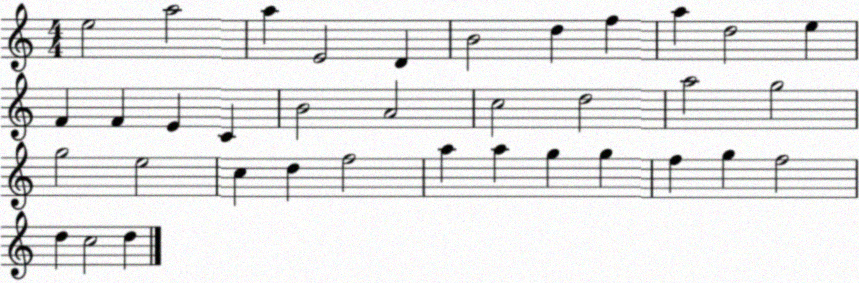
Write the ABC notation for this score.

X:1
T:
M:4/4
L:1/8
K:C
e4 a4 | a2 E4 D2 | B4 d2 f2 | a2 d4 e2 |
F2 F2 E2 C2 | B4 A4 | c4 d4 | a4 g4 |
g4 e4 | c2 d2 f4 | a2 a2 g2 g2 | f2 g2 f4 |
d2 c4 d2 |]